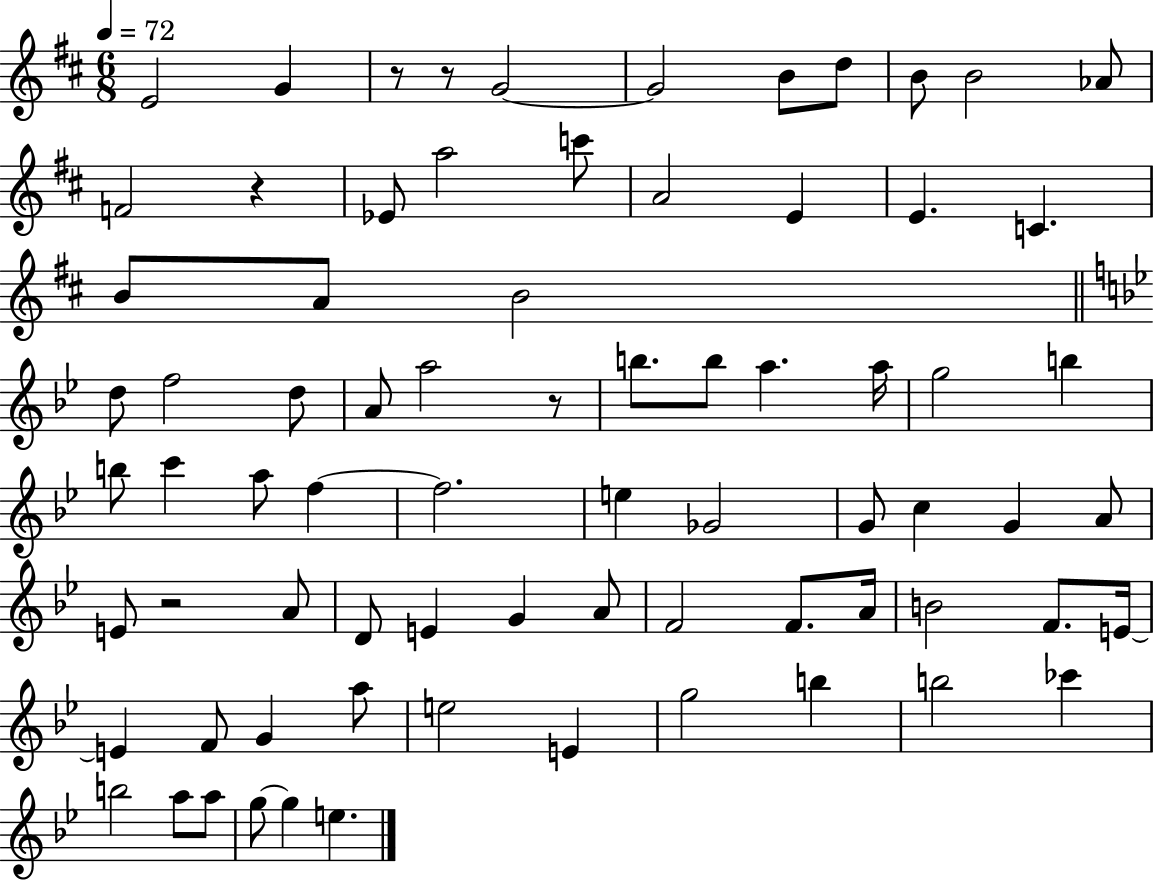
E4/h G4/q R/e R/e G4/h G4/h B4/e D5/e B4/e B4/h Ab4/e F4/h R/q Eb4/e A5/h C6/e A4/h E4/q E4/q. C4/q. B4/e A4/e B4/h D5/e F5/h D5/e A4/e A5/h R/e B5/e. B5/e A5/q. A5/s G5/h B5/q B5/e C6/q A5/e F5/q F5/h. E5/q Gb4/h G4/e C5/q G4/q A4/e E4/e R/h A4/e D4/e E4/q G4/q A4/e F4/h F4/e. A4/s B4/h F4/e. E4/s E4/q F4/e G4/q A5/e E5/h E4/q G5/h B5/q B5/h Cb6/q B5/h A5/e A5/e G5/e G5/q E5/q.